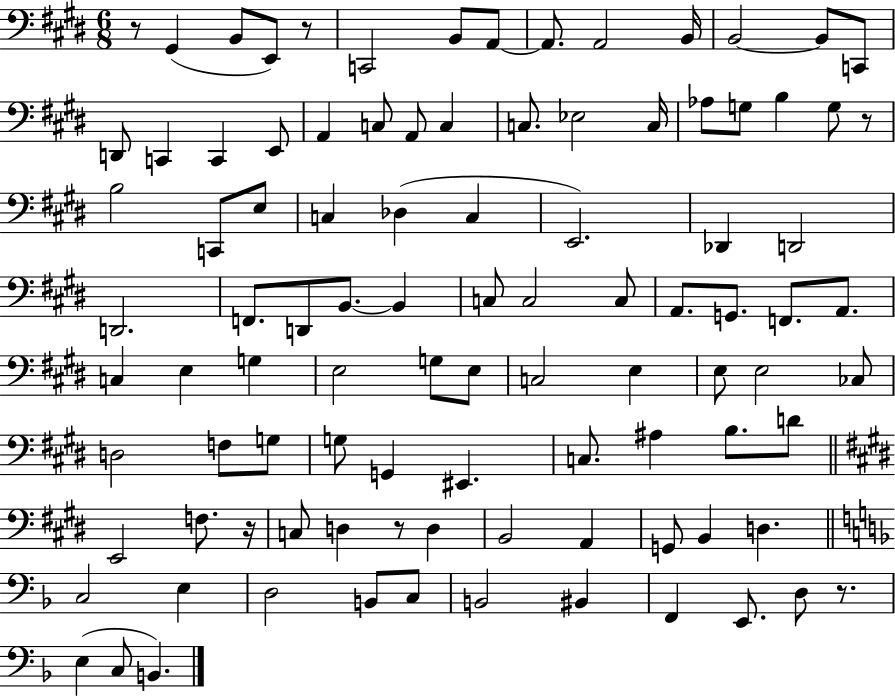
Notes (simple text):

R/e G#2/q B2/e E2/e R/e C2/h B2/e A2/e A2/e. A2/h B2/s B2/h B2/e C2/e D2/e C2/q C2/q E2/e A2/q C3/e A2/e C3/q C3/e. Eb3/h C3/s Ab3/e G3/e B3/q G3/e R/e B3/h C2/e E3/e C3/q Db3/q C3/q E2/h. Db2/q D2/h D2/h. F2/e. D2/e B2/e. B2/q C3/e C3/h C3/e A2/e. G2/e. F2/e. A2/e. C3/q E3/q G3/q E3/h G3/e E3/e C3/h E3/q E3/e E3/h Cb3/e D3/h F3/e G3/e G3/e G2/q E#2/q. C3/e. A#3/q B3/e. D4/e E2/h F3/e. R/s C3/e D3/q R/e D3/q B2/h A2/q G2/e B2/q D3/q. C3/h E3/q D3/h B2/e C3/e B2/h B#2/q F2/q E2/e. D3/e R/e. E3/q C3/e B2/q.